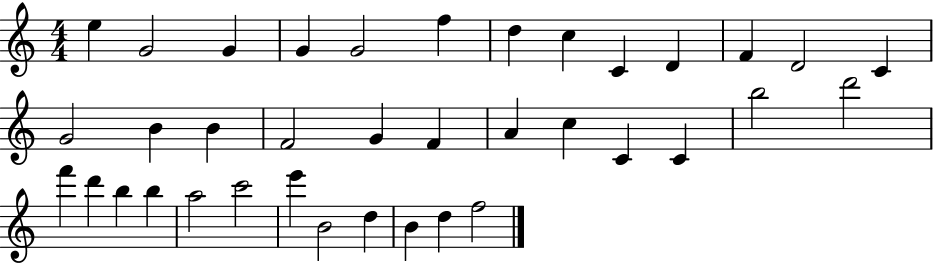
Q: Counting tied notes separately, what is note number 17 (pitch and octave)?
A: F4